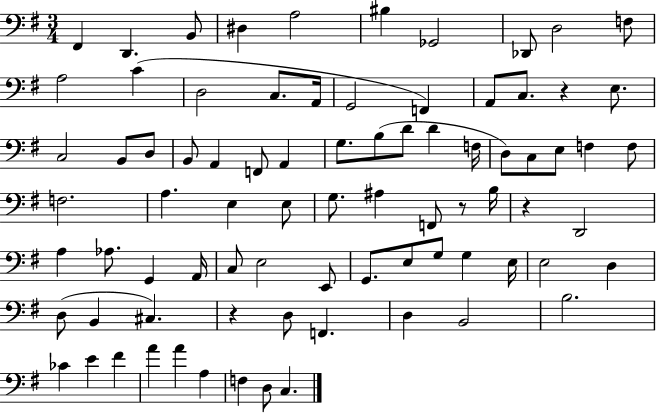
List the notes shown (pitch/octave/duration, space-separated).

F#2/q D2/q. B2/e D#3/q A3/h B#3/q Gb2/h Db2/e D3/h F3/e A3/h C4/q D3/h C3/e. A2/s G2/h F2/q A2/e C3/e. R/q E3/e. C3/h B2/e D3/e B2/e A2/q F2/e A2/q G3/e. B3/e D4/e D4/q F3/s D3/e C3/e E3/e F3/q F3/e F3/h. A3/q. E3/q E3/e G3/e. A#3/q F2/e R/e B3/s R/q D2/h A3/q Ab3/e. G2/q A2/s C3/e E3/h E2/e G2/e. E3/e G3/e G3/q E3/s E3/h D3/q D3/e B2/q C#3/q. R/q D3/e F2/q. D3/q B2/h B3/h. Cb4/q E4/q F#4/q A4/q A4/q A3/q F3/q D3/e C3/q.